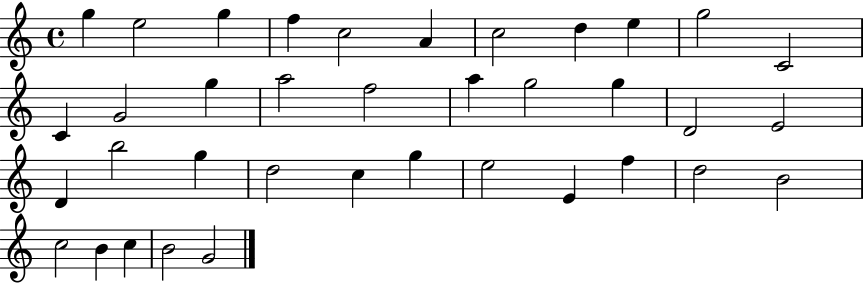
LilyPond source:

{
  \clef treble
  \time 4/4
  \defaultTimeSignature
  \key c \major
  g''4 e''2 g''4 | f''4 c''2 a'4 | c''2 d''4 e''4 | g''2 c'2 | \break c'4 g'2 g''4 | a''2 f''2 | a''4 g''2 g''4 | d'2 e'2 | \break d'4 b''2 g''4 | d''2 c''4 g''4 | e''2 e'4 f''4 | d''2 b'2 | \break c''2 b'4 c''4 | b'2 g'2 | \bar "|."
}